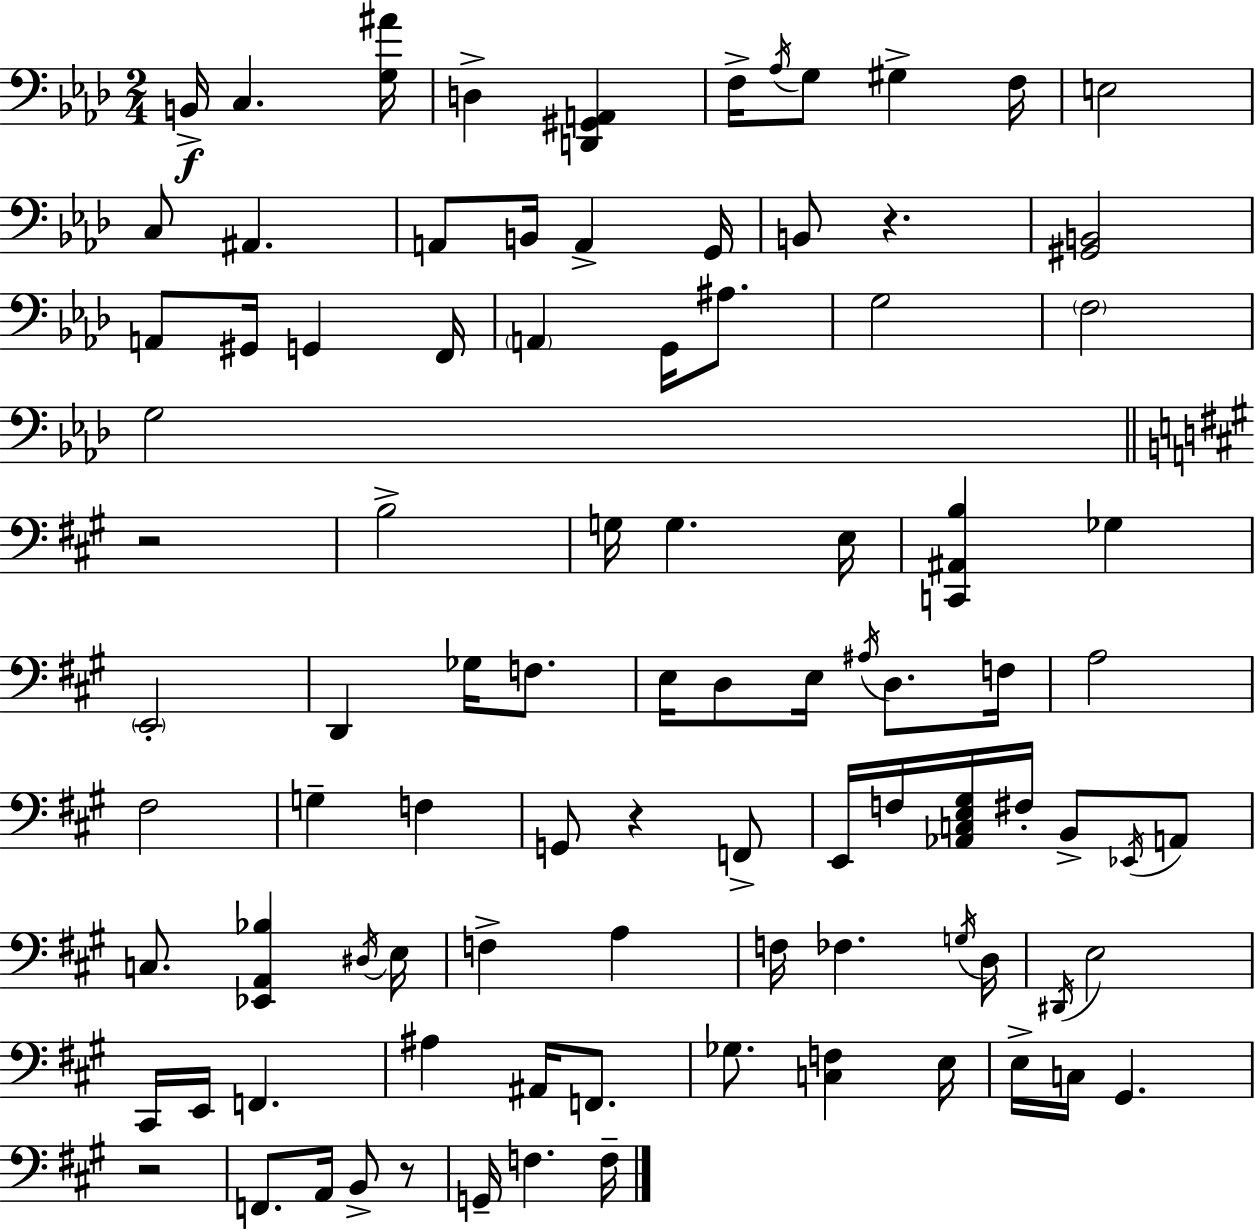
X:1
T:
M:2/4
L:1/8
K:Fm clef=bass
!f!!accent!=B,,/2 C,3 [G,^A]/2 | !accent!=D,2 [=D,,^G,,=A,,]2 | !accent!F,/2 {/A,/2} G, !accent!^G,2 F,/2 | =E,4 |
C, ^A,,3 | =A,, =B,,/2 !accent!=A,,2 G,,/2 | =B,, z3 | [^G,,=B,,]4 |
=A,, ^G,,/2 =G,,2 F,,/2 | =A,,2 G,,/2 ^A,3/2 | G,4 | F,4 |
G,4 ||
K:A clef=bass
z4 | !accent!B,4 | =G,/2 =G,3 E,/2 | [=C,,^A,,B,]2 _G,2 |
.E,,4 | D,,2 _G,/2 =F,3/2 | E,/2 D, E,/2 {/^A,/2} D,3/2 =F,/2 | A,4 |
F,4 | !tenuto!=G,2 =F,2 | =G,, z2 !accent!=F,, | E,,/2 =F,/2 [_A,,=C,E,G,]/2 .^F,/2 !accent!B,, {/_E,,/2} =A,, |
=C,3/2 [_E,,A,,_B,]2 {/^D,/2} =E,/2 | !accent!=F,2 A,2 | =F,/2 _F,3 {/=G,/2} D,/2 | {/^D,,/2} E,4 |
C,,/2 E,,/2 =F,,3 | ^A,2 ^A,,/2 =F,,3/2 | _G,3/2 [=C,=F,]2 E,/2 | !accent!E,/2 =C,/2 G,,3 |
z4 | =F,,3/2 A,,/2 !accent!B,, z | !tenuto!=G,,/2 =F,3 !tenuto!=F,/2 |]